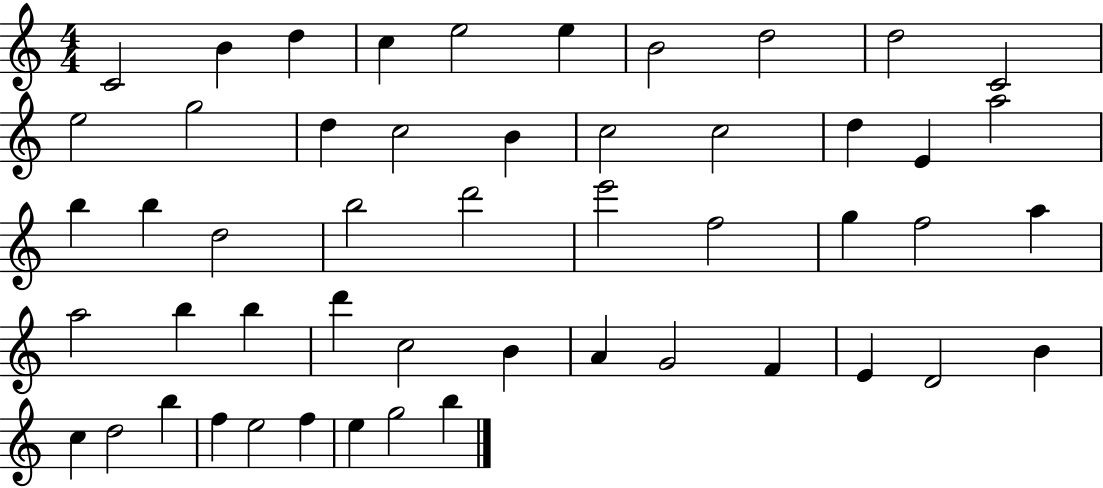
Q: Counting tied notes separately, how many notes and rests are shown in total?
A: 51